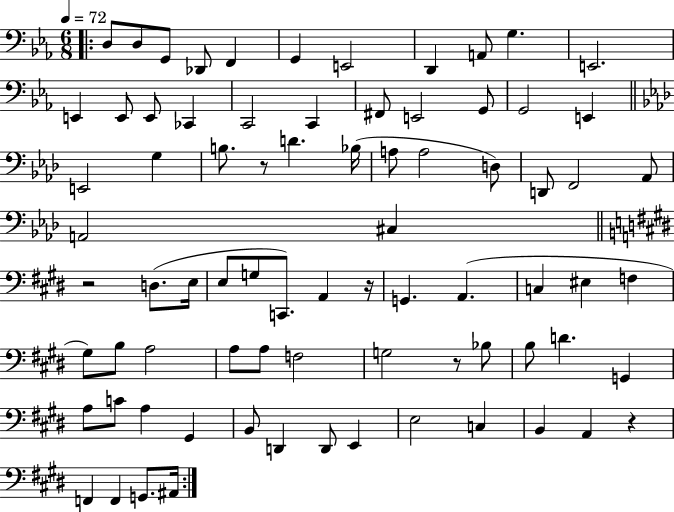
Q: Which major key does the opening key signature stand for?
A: Eb major